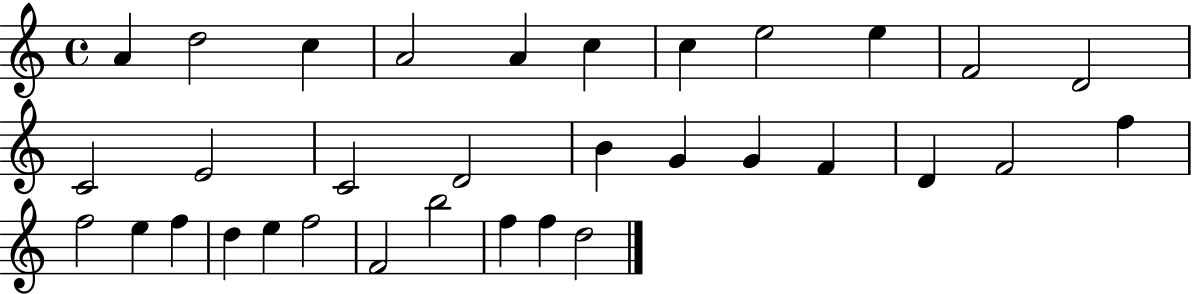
A4/q D5/h C5/q A4/h A4/q C5/q C5/q E5/h E5/q F4/h D4/h C4/h E4/h C4/h D4/h B4/q G4/q G4/q F4/q D4/q F4/h F5/q F5/h E5/q F5/q D5/q E5/q F5/h F4/h B5/h F5/q F5/q D5/h